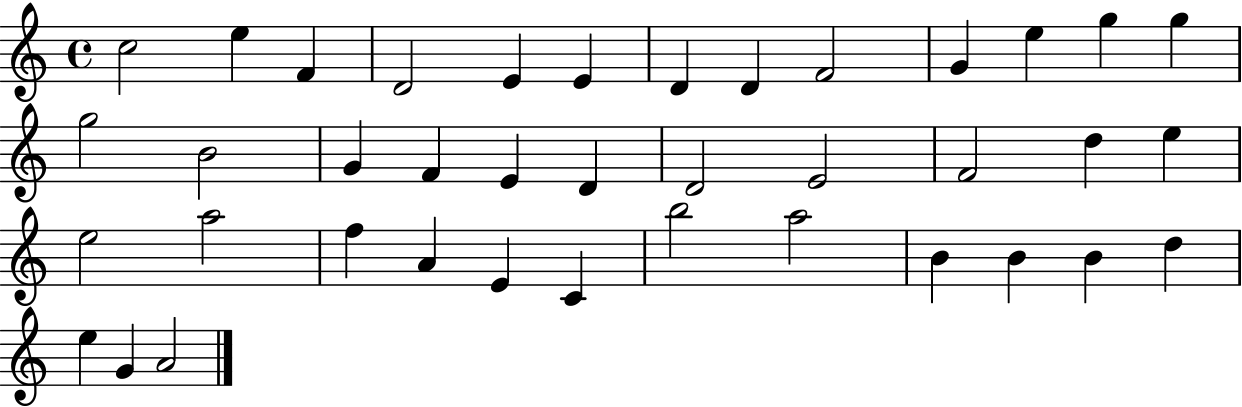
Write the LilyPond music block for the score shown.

{
  \clef treble
  \time 4/4
  \defaultTimeSignature
  \key c \major
  c''2 e''4 f'4 | d'2 e'4 e'4 | d'4 d'4 f'2 | g'4 e''4 g''4 g''4 | \break g''2 b'2 | g'4 f'4 e'4 d'4 | d'2 e'2 | f'2 d''4 e''4 | \break e''2 a''2 | f''4 a'4 e'4 c'4 | b''2 a''2 | b'4 b'4 b'4 d''4 | \break e''4 g'4 a'2 | \bar "|."
}